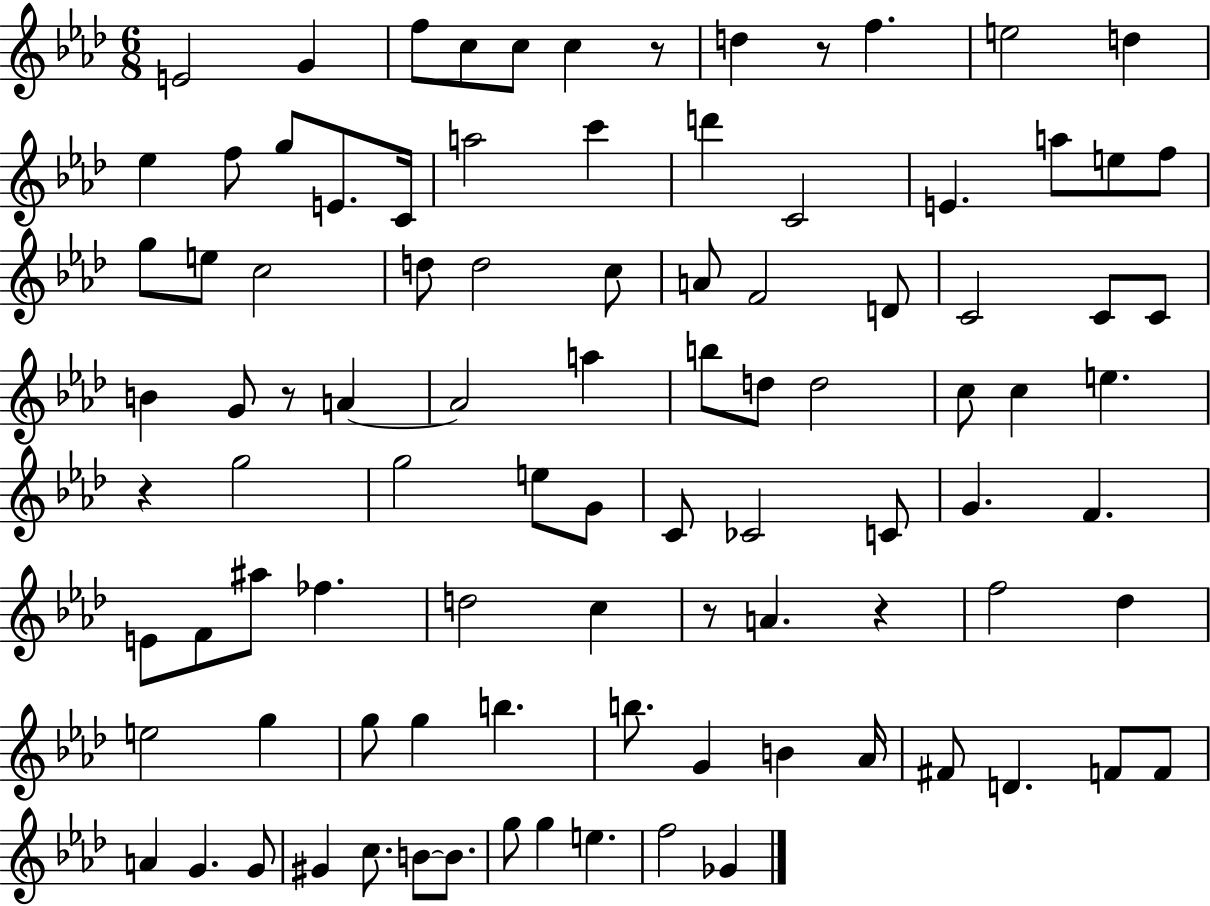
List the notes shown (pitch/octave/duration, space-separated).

E4/h G4/q F5/e C5/e C5/e C5/q R/e D5/q R/e F5/q. E5/h D5/q Eb5/q F5/e G5/e E4/e. C4/s A5/h C6/q D6/q C4/h E4/q. A5/e E5/e F5/e G5/e E5/e C5/h D5/e D5/h C5/e A4/e F4/h D4/e C4/h C4/e C4/e B4/q G4/e R/e A4/q A4/h A5/q B5/e D5/e D5/h C5/e C5/q E5/q. R/q G5/h G5/h E5/e G4/e C4/e Cb4/h C4/e G4/q. F4/q. E4/e F4/e A#5/e Fb5/q. D5/h C5/q R/e A4/q. R/q F5/h Db5/q E5/h G5/q G5/e G5/q B5/q. B5/e. G4/q B4/q Ab4/s F#4/e D4/q. F4/e F4/e A4/q G4/q. G4/e G#4/q C5/e. B4/e B4/e. G5/e G5/q E5/q. F5/h Gb4/q